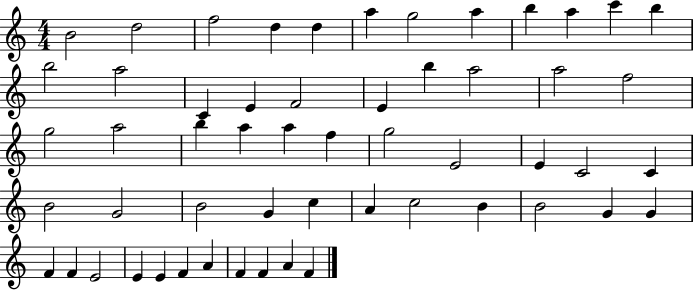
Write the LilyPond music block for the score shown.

{
  \clef treble
  \numericTimeSignature
  \time 4/4
  \key c \major
  b'2 d''2 | f''2 d''4 d''4 | a''4 g''2 a''4 | b''4 a''4 c'''4 b''4 | \break b''2 a''2 | c'4 e'4 f'2 | e'4 b''4 a''2 | a''2 f''2 | \break g''2 a''2 | b''4 a''4 a''4 f''4 | g''2 e'2 | e'4 c'2 c'4 | \break b'2 g'2 | b'2 g'4 c''4 | a'4 c''2 b'4 | b'2 g'4 g'4 | \break f'4 f'4 e'2 | e'4 e'4 f'4 a'4 | f'4 f'4 a'4 f'4 | \bar "|."
}